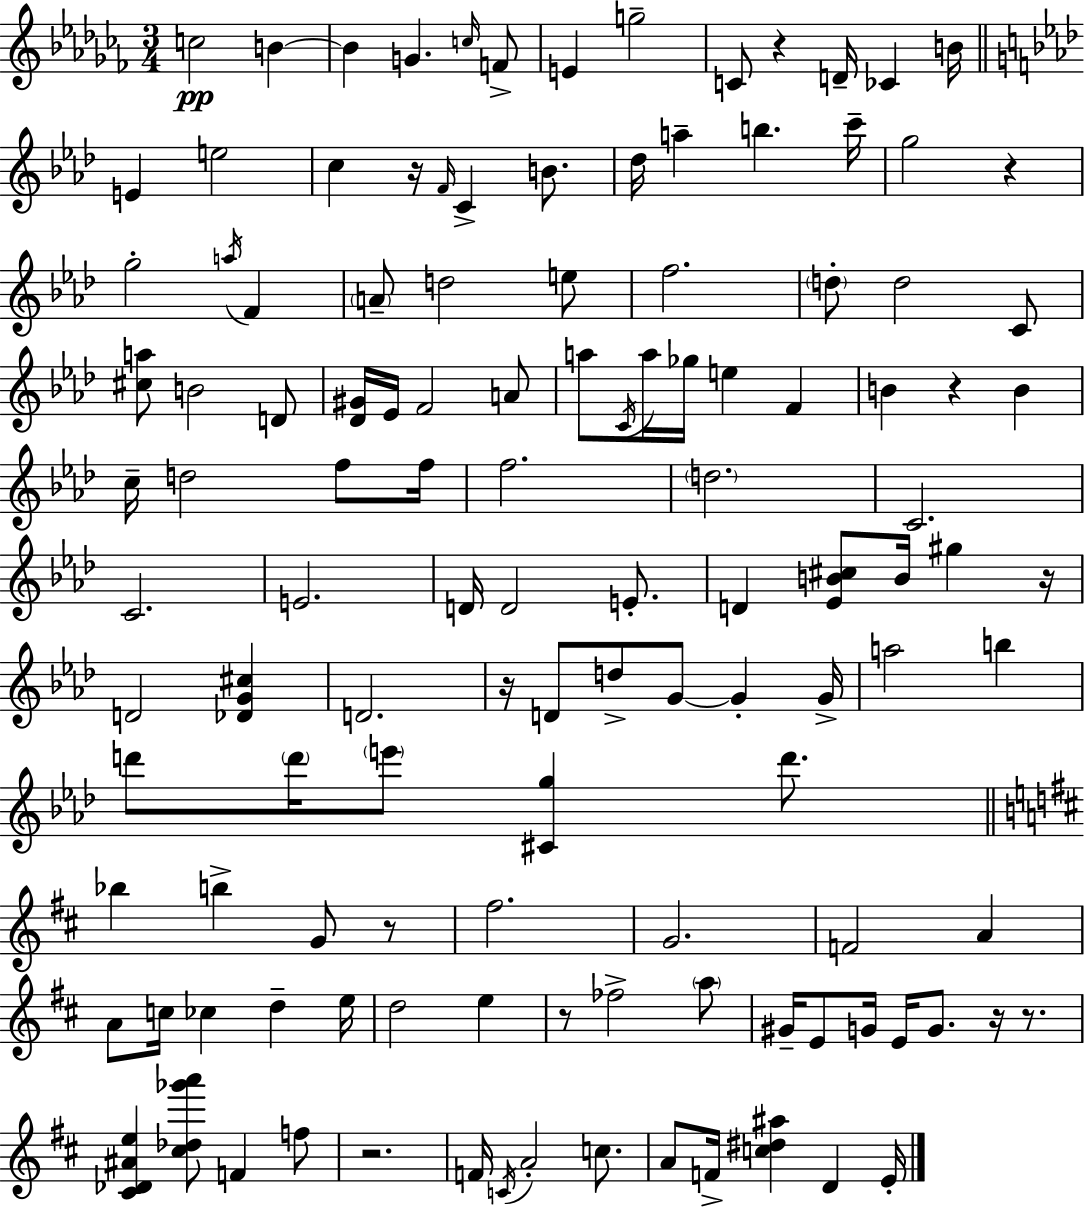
{
  \clef treble
  \numericTimeSignature
  \time 3/4
  \key aes \minor
  c''2\pp b'4~ | b'4 g'4. \grace { c''16 } f'8-> | e'4 g''2-- | c'8 r4 d'16-- ces'4 b'16 | \break \bar "||" \break \key aes \major e'4 e''2 | c''4 r16 \grace { f'16 } c'4-> b'8. | des''16 a''4-- b''4. c'''16-- | g''2 r4 | \break g''2-. \acciaccatura { a''16 } f'4 | \parenthesize a'8-- d''2 e''8 | f''2. | \parenthesize d''8-. d''2 c'8 | \break <cis'' a''>8 b'2 d'8 | <des' gis'>16 ees'16 f'2 a'8 | a''8 \acciaccatura { c'16 } a''16 ges''16 e''4 f'4 | b'4 r4 b'4 | \break c''16-- d''2 f''8 f''16 | f''2. | \parenthesize d''2. | c'2. | \break c'2. | e'2. | d'16 d'2 e'8.-. | d'4 <ees' b' cis''>8 b'16 gis''4 r16 | \break d'2 <des' g' cis''>4 | d'2. | r16 d'8 d''8-> g'8~ g'4-. g'16-> | a''2 b''4 | \break d'''8 \parenthesize d'''16 \parenthesize e'''8 <cis' g''>4 d'''8. | \bar "||" \break \key b \minor bes''4 b''4-> g'8 r8 | fis''2. | g'2. | f'2 a'4 | \break a'8 c''16 ces''4 d''4-- e''16 | d''2 e''4 | r8 fes''2-> \parenthesize a''8 | gis'16-- e'8 g'16 e'16 g'8. r16 r8. | \break <cis' des' ais' e''>4 <cis'' des'' ges''' a'''>8 f'4 f''8 | r2. | f'16 \acciaccatura { c'16 } a'2-. c''8. | a'8 f'16-> <c'' dis'' ais''>4 d'4 e'16-. | \break \bar "|."
}